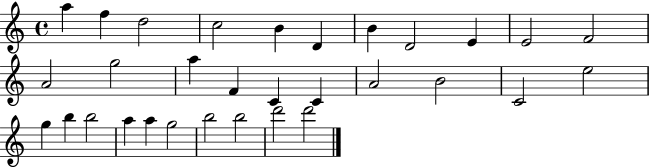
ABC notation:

X:1
T:
M:C
L:1/8
K:C
a2 f2 d4 | c4 B2 D2 | B2 D4 E2 | E4 F4 |
A4 g4 | a2 F2 C2 C2 | A4 B4 | C4 e4 |
g2 b2 b4 | a2 a2 g4 | b4 b4 | d'4 d'4 |]